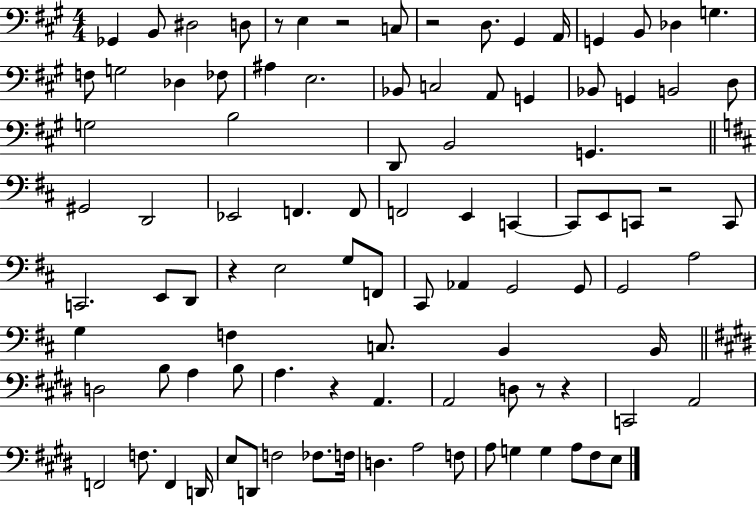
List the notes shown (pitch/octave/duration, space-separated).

Gb2/q B2/e D#3/h D3/e R/e E3/q R/h C3/e R/h D3/e. G#2/q A2/s G2/q B2/e Db3/q G3/q. F3/e G3/h Db3/q Fb3/e A#3/q E3/h. Bb2/e C3/h A2/e G2/q Bb2/e G2/q B2/h D3/e G3/h B3/h D2/e B2/h G2/q. G#2/h D2/h Eb2/h F2/q. F2/e F2/h E2/q C2/q C2/e E2/e C2/e R/h C2/e C2/h. E2/e D2/e R/q E3/h G3/e F2/e C#2/e Ab2/q G2/h G2/e G2/h A3/h G3/q F3/q C3/e. B2/q B2/s D3/h B3/e A3/q B3/e A3/q. R/q A2/q. A2/h D3/e R/e R/q C2/h A2/h F2/h F3/e. F2/q D2/s E3/e D2/e F3/h Fb3/e. F3/s D3/q. A3/h F3/e A3/e G3/q G3/q A3/e F#3/e E3/e